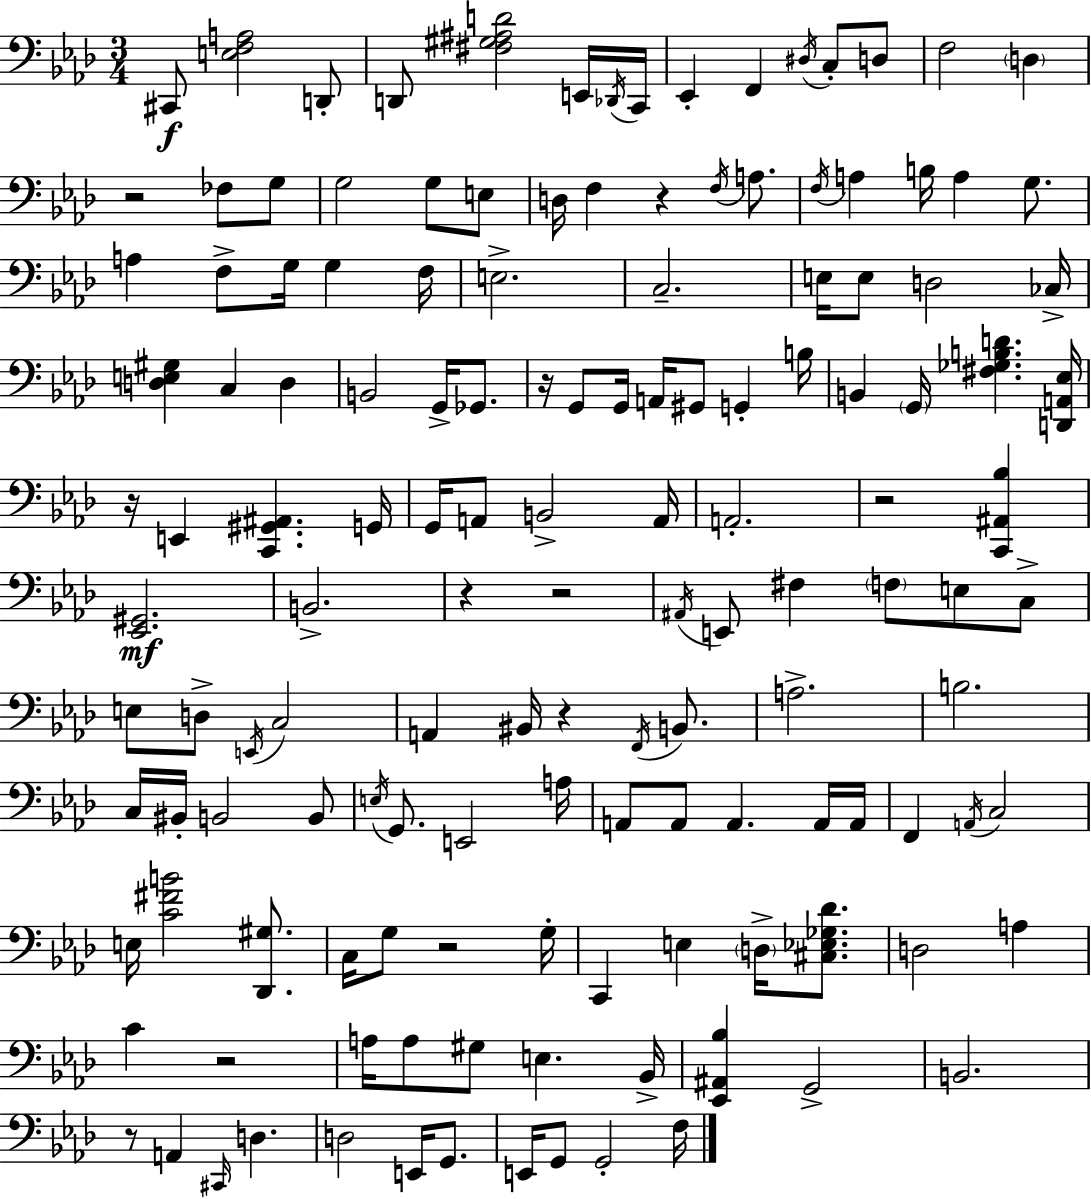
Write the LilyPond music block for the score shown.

{
  \clef bass
  \numericTimeSignature
  \time 3/4
  \key f \minor
  cis,8\f <e f a>2 d,8-. | d,8 <fis gis ais d'>2 e,16 \acciaccatura { des,16 } c,16 | ees,4-. f,4 \acciaccatura { dis16 } c8-. d8 | f2 \parenthesize d4 | \break r2 fes8 g8 | g2 g8 e8 | d16 f4 r4 \acciaccatura { f16 } a8. | \acciaccatura { f16 } a4 b16 a4 g8. | \break a4 f8-> g16 g4 f16 | e2.-> | c2.-- | e16 e8 d2 ces16-> | \break <d e gis>4 c4 d4 | b,2 g,16-> ges,8. | r16 g,8 g,16 a,16 gis,8 g,4-. b16 | b,4 \parenthesize g,16 <fis ges b d'>4. <d, a, ees>16 | \break r16 e,4 <c, gis, ais,>4. g,16 | g,16 a,8 b,2-> a,16 | a,2.-. | r2 <c, ais, bes>4 | \break <ees, gis,>2.\mf | b,2.-> | r4 r2 | \acciaccatura { ais,16 } e,8 fis4 \parenthesize f8 e8 c8-> | \break e8 d8-> \acciaccatura { e,16 } c2 | a,4 bis,16 r4 \acciaccatura { f,16 } b,8. | a2.-> | b2. | \break c16 bis,16-. b,2 b,8 | \acciaccatura { e16 } g,8. e,2 a16 | a,8 a,8 a,4. a,16 a,16 | f,4 \acciaccatura { a,16 } c2 | \break e16 <c' fis' b'>2 <des, gis>8. | c16 g8 r2 g16-. | c,4 e4 \parenthesize d16-> <cis ees ges des'>8. | d2 a4 | \break c'4 r2 | a16 a8 gis8 e4. bes,16-> | <ees, ais, bes>4 g,2-> | b,2. | \break r8 a,4 \grace { cis,16 } d4. | d2 e,16 g,8. | e,16 g,8 g,2-. f16 | \bar "|."
}